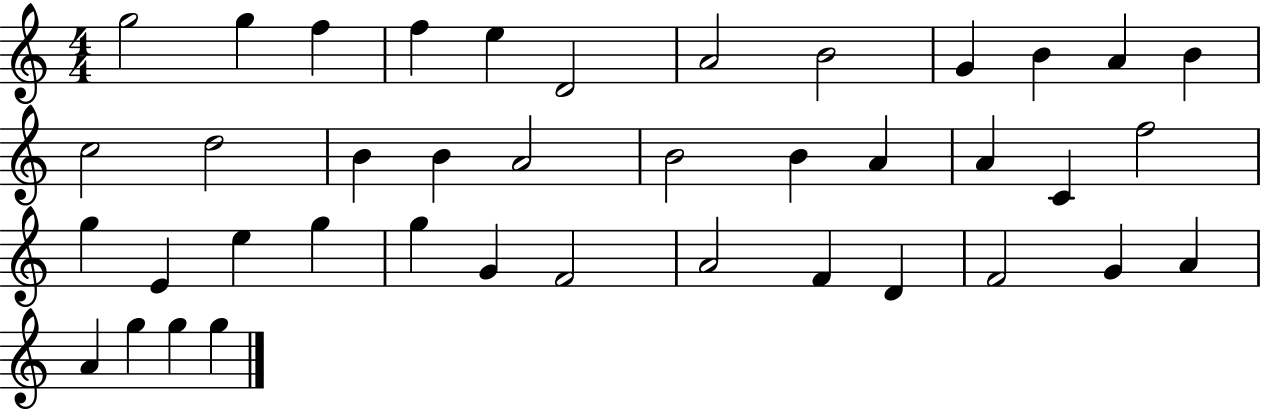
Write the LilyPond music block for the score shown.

{
  \clef treble
  \numericTimeSignature
  \time 4/4
  \key c \major
  g''2 g''4 f''4 | f''4 e''4 d'2 | a'2 b'2 | g'4 b'4 a'4 b'4 | \break c''2 d''2 | b'4 b'4 a'2 | b'2 b'4 a'4 | a'4 c'4 f''2 | \break g''4 e'4 e''4 g''4 | g''4 g'4 f'2 | a'2 f'4 d'4 | f'2 g'4 a'4 | \break a'4 g''4 g''4 g''4 | \bar "|."
}